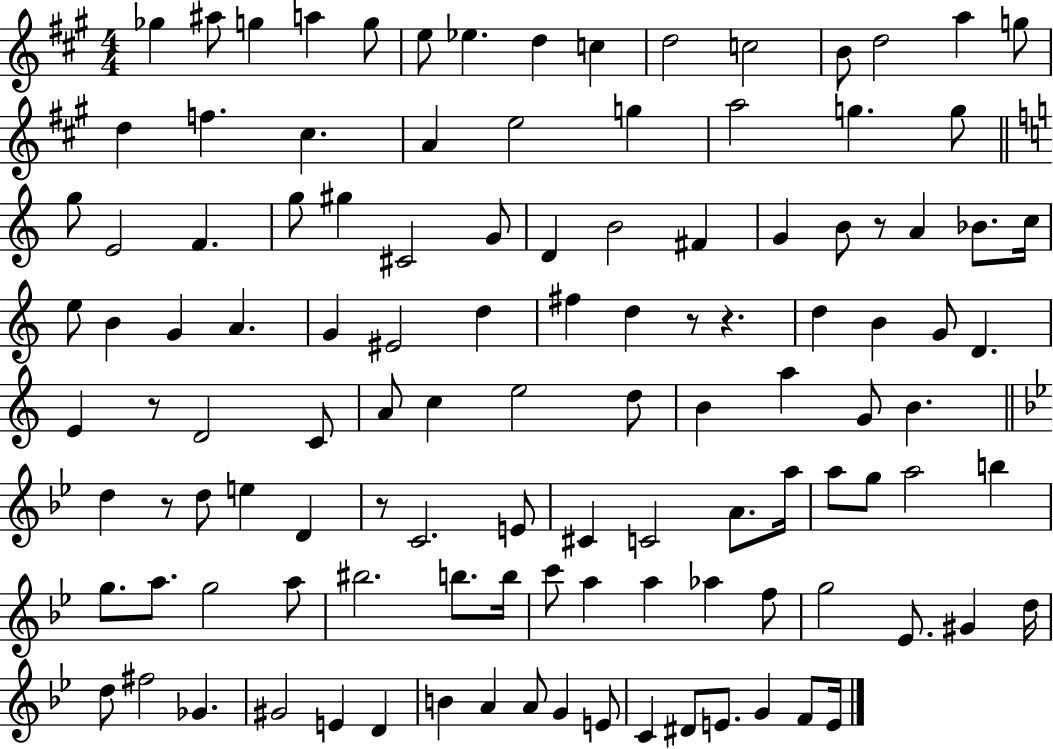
Gb5/q A#5/e G5/q A5/q G5/e E5/e Eb5/q. D5/q C5/q D5/h C5/h B4/e D5/h A5/q G5/e D5/q F5/q. C#5/q. A4/q E5/h G5/q A5/h G5/q. G5/e G5/e E4/h F4/q. G5/e G#5/q C#4/h G4/e D4/q B4/h F#4/q G4/q B4/e R/e A4/q Bb4/e. C5/s E5/e B4/q G4/q A4/q. G4/q E#4/h D5/q F#5/q D5/q R/e R/q. D5/q B4/q G4/e D4/q. E4/q R/e D4/h C4/e A4/e C5/q E5/h D5/e B4/q A5/q G4/e B4/q. D5/q R/e D5/e E5/q D4/q R/e C4/h. E4/e C#4/q C4/h A4/e. A5/s A5/e G5/e A5/h B5/q G5/e. A5/e. G5/h A5/e B#5/h. B5/e. B5/s C6/e A5/q A5/q Ab5/q F5/e G5/h Eb4/e. G#4/q D5/s D5/e F#5/h Gb4/q. G#4/h E4/q D4/q B4/q A4/q A4/e G4/q E4/e C4/q D#4/e E4/e. G4/q F4/e E4/s